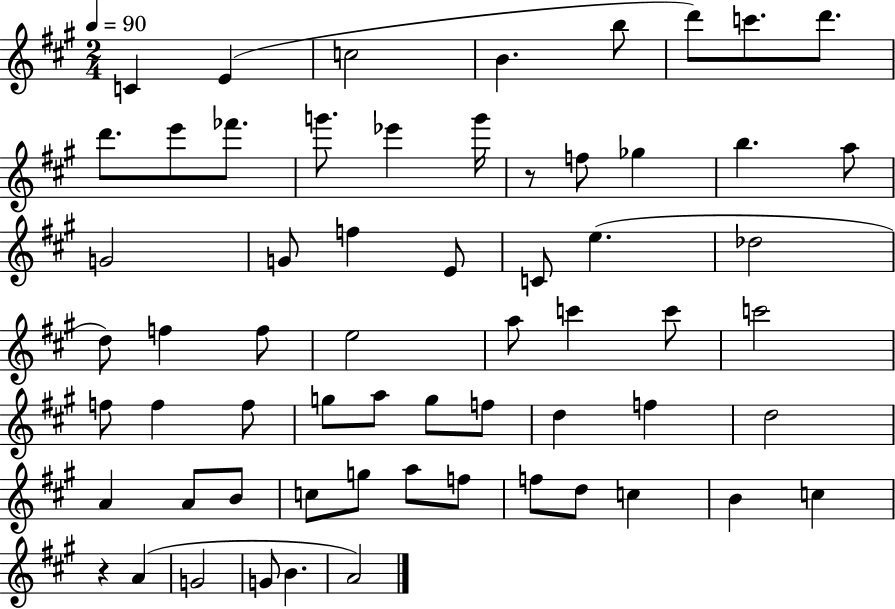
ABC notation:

X:1
T:
M:2/4
L:1/8
Q:1/4=90
K:A
=C2 (E2 | =c4 | B3 b | d') =c'3/2 d'3/2 |
d'3/2 e' _f'3/2 | =g'3/2 _e'2 =g'/2 | z =f _g2 | b3 a |
=G4 | =G =f2 E | =C (e3 | _d4 |
d) =f2 =f | e4 | a =c'2 =c' | =c'4 |
=f =f2 =f | =g a =g =f | d2 =f2 | d4 |
A2 A B | =c =g a =f | =f d =c2 | B2 =c2 |
z2 (A2 | =G4 | =G B3 | A4) |]